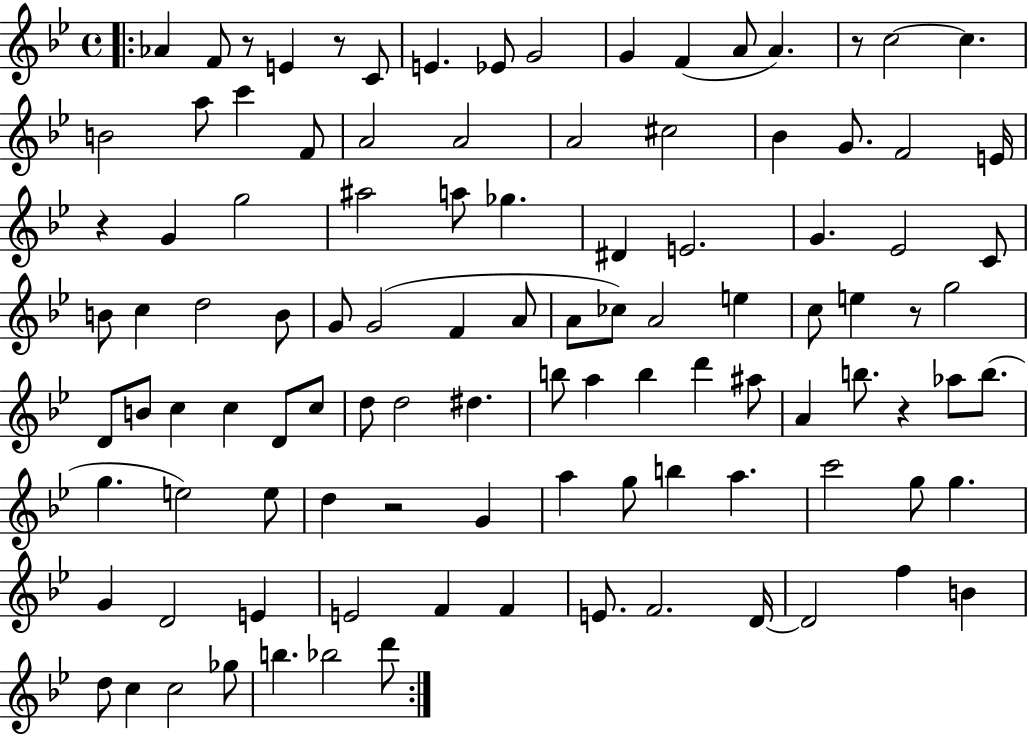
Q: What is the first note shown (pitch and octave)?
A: Ab4